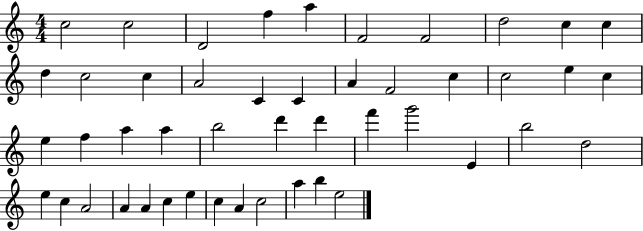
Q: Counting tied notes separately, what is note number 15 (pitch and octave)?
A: C4